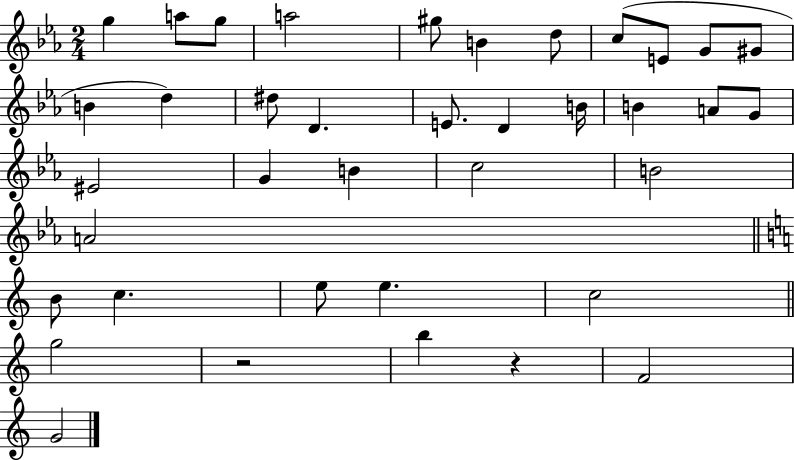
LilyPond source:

{
  \clef treble
  \numericTimeSignature
  \time 2/4
  \key ees \major
  g''4 a''8 g''8 | a''2 | gis''8 b'4 d''8 | c''8( e'8 g'8 gis'8 | \break b'4 d''4) | dis''8 d'4. | e'8. d'4 b'16 | b'4 a'8 g'8 | \break eis'2 | g'4 b'4 | c''2 | b'2 | \break a'2 | \bar "||" \break \key c \major b'8 c''4. | e''8 e''4. | c''2 | \bar "||" \break \key a \minor g''2 | r2 | b''4 r4 | f'2 | \break g'2 | \bar "|."
}